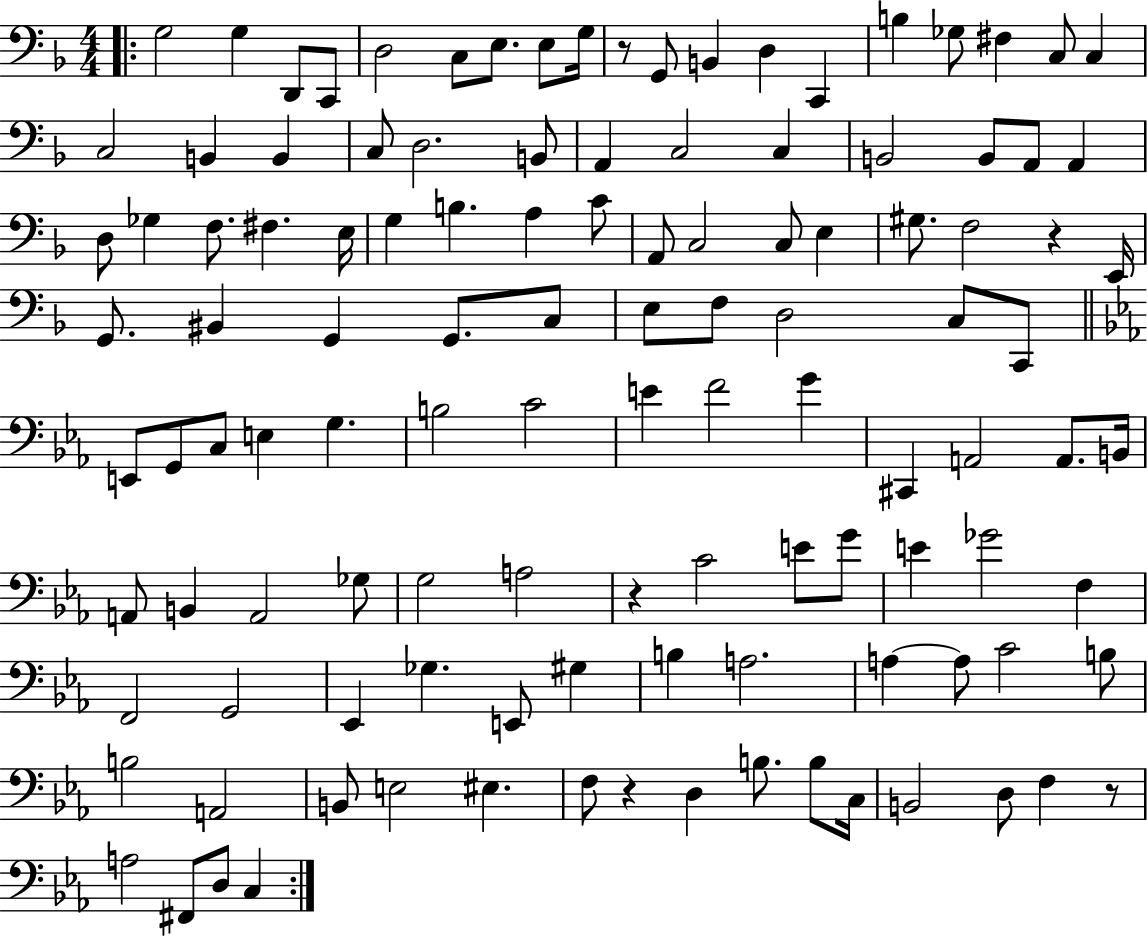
X:1
T:
M:4/4
L:1/8
K:F clef=bass
|: G,4 G,2 D,, C,, | D,4 C, E,3/2 E, G,/2 | z G,, =B,,2 D,2 C,,2 | =B,2 _G, ^F,2 C, C,2 |
C,4 =B,,2 =B,,2 | C, D,6 =B,, | A,,2 C,4 C,2 | =B,,4 =B,, A,, A,,2 |
D, _G,2 F,3/2 ^F,3 E,/2 | G,2 =B,3 A,2 C | A,, C,4 C, E,2 | ^G,3/2 F,4 z2 E,,/2 |
G,,3/2 ^B,,2 G,,2 G,,3/2 C, | E, F, D,4 C, C,, ||
K:Eb clef=bass
=E,, G,, C, =E,2 G,3 | =B,4 C4 | =E2 F4 G2 | ^C,,2 =A,,4 =A,,3/2 =B,,/2 |
=A,, =B,,2 =A,,4 _G, | G,4 =A,4 | z2 C4 =E G | =E2 _G4 F,2 |
F,,4 G,,4 | E,,2 _G,3 =E,, ^G,2 | =B,2 =A,6 | =A,2- =A, C4 =B, |
=B,4 =A,,4 | =B,, =E,4 ^E,3 | F, z2 D,2 =B,3/2 =B, C,/2 | =B,,4 D, F,2 z |
=A,4 ^F,, D, C,2 :|